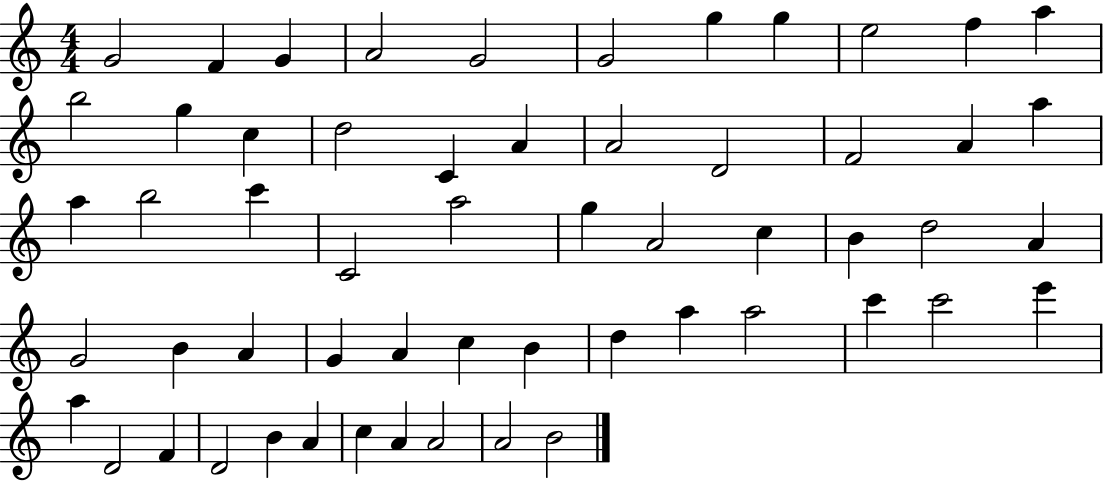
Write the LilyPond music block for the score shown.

{
  \clef treble
  \numericTimeSignature
  \time 4/4
  \key c \major
  g'2 f'4 g'4 | a'2 g'2 | g'2 g''4 g''4 | e''2 f''4 a''4 | \break b''2 g''4 c''4 | d''2 c'4 a'4 | a'2 d'2 | f'2 a'4 a''4 | \break a''4 b''2 c'''4 | c'2 a''2 | g''4 a'2 c''4 | b'4 d''2 a'4 | \break g'2 b'4 a'4 | g'4 a'4 c''4 b'4 | d''4 a''4 a''2 | c'''4 c'''2 e'''4 | \break a''4 d'2 f'4 | d'2 b'4 a'4 | c''4 a'4 a'2 | a'2 b'2 | \break \bar "|."
}